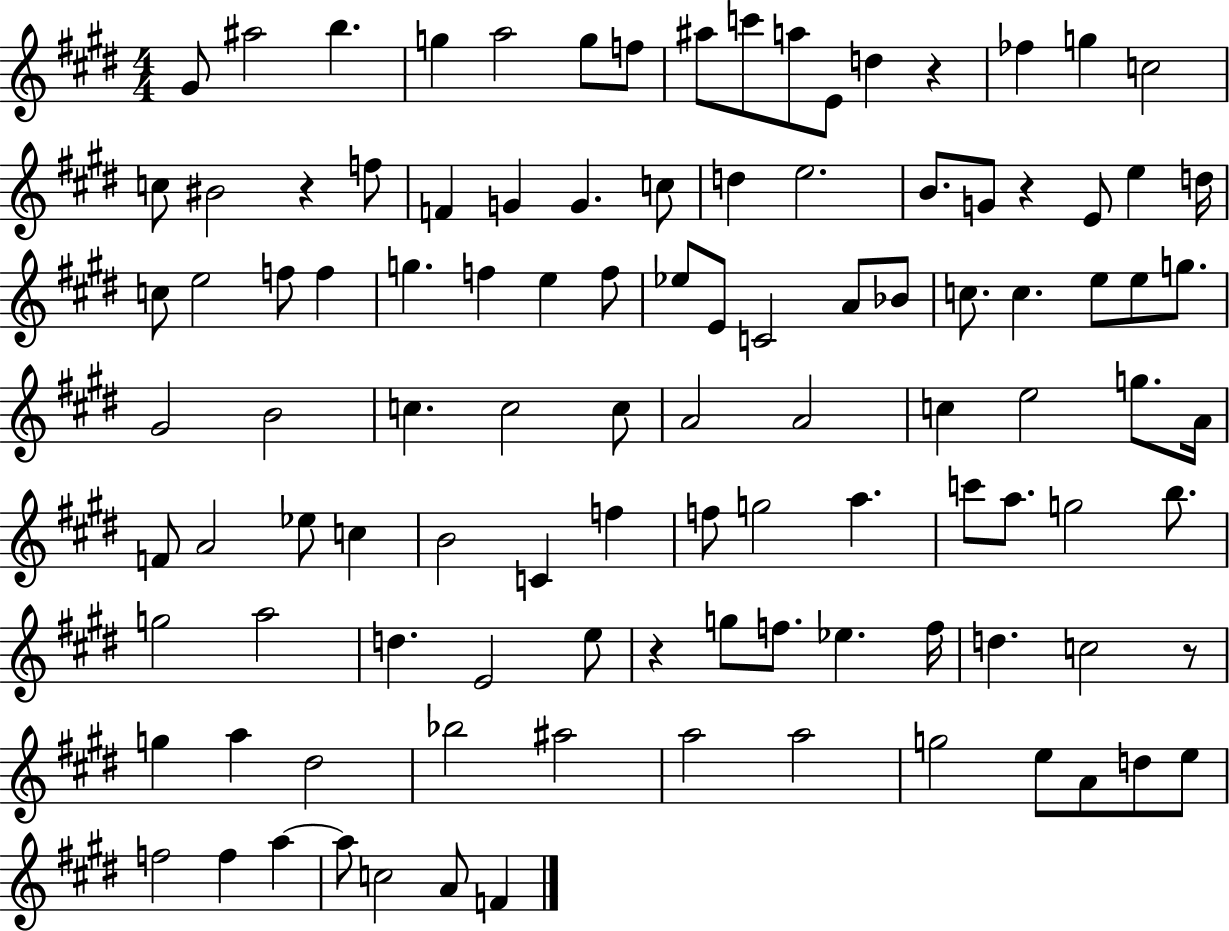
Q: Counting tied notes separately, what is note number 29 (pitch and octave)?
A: D5